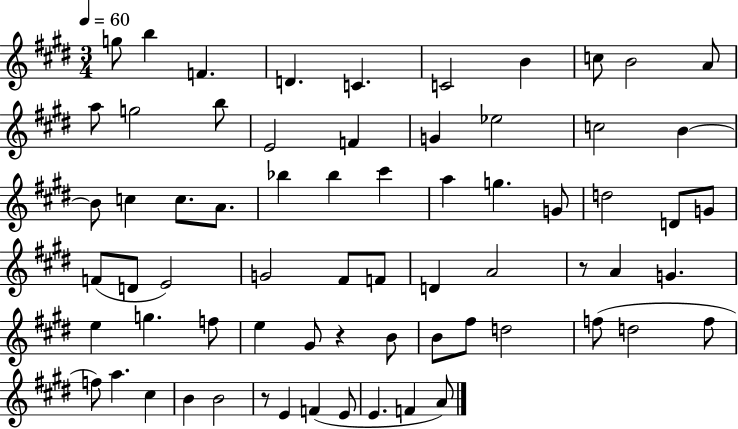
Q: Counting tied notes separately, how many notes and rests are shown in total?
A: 68